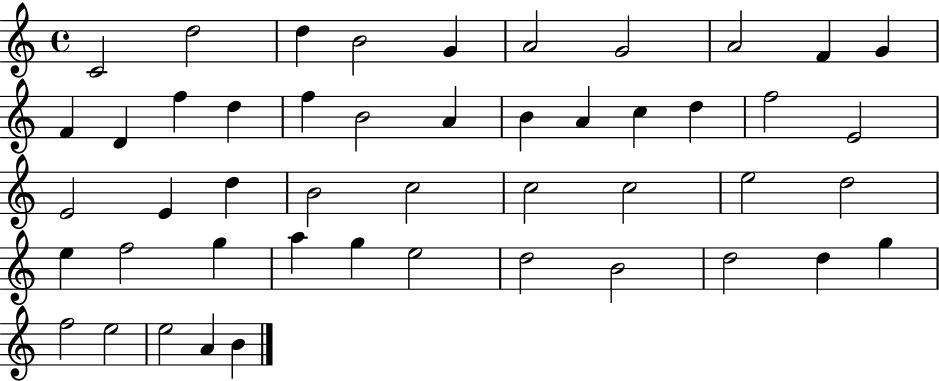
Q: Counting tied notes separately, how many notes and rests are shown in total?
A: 48